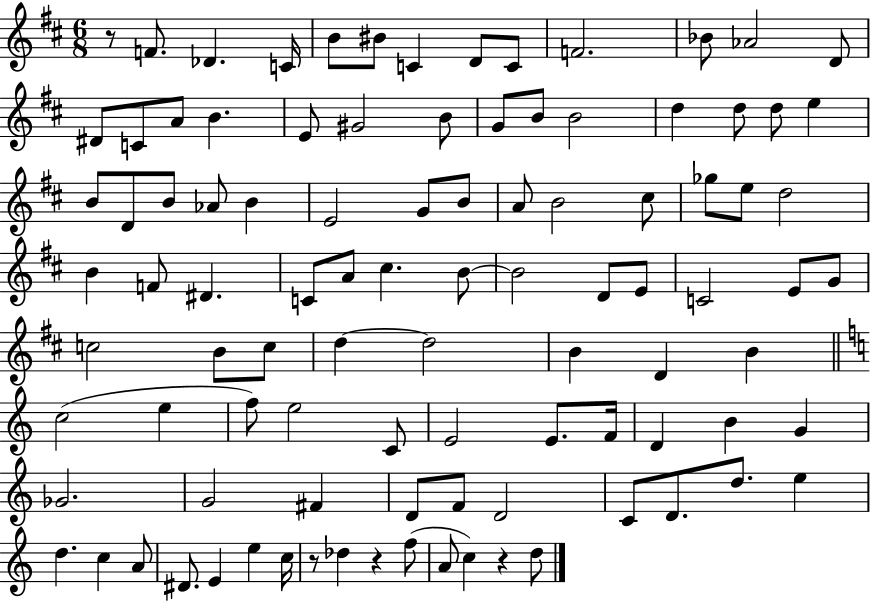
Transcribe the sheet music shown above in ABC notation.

X:1
T:
M:6/8
L:1/8
K:D
z =F3/2 _D3 =C/2 | B ^B =C2 D =C | =F6 | _B _A4 D |
^D =C A B3 | E ^G4 B | G B B4 | d2 d d e2 |
B D B _A B2 | E4 G B | A B4 c | _g e d4 |
B2 =F ^D3 | =C A ^c3 B- | B4 D E | =C4 E G |
=c4 B =c | d2- d4 | B2 D2 B2 ||
K:Am
(c4 e2 | f) e4 C | E4 E3/2 F/2 | D2 B2 G2 |
_G6 | G4 ^F2 | D F D4 | C D3/2 d3/2 e2 |
d3 c2 A | ^D3/2 E2 e2 c/2 | z _d2 z2 (f | A c2) z2 d |]